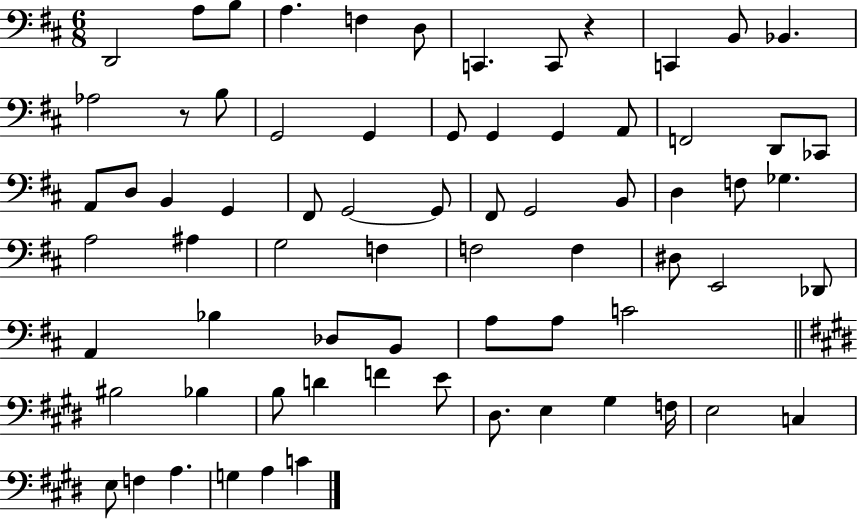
X:1
T:
M:6/8
L:1/8
K:D clef=bass
D,,4 A, B, | A,3 =F,2 D, | =C,,3 =C,, z2 | =C,,2 B,, _B,,3 |
_A,4 z B, | G,,4 G,,2 | G,, G,,2 G,,2 A,, | =F,,4 D,, _C,, |
A,, D, B,,2 G,,2 | F,, G,,4- G,, | F,, G,,4 B,, | D,2 =F, _G,3 |
A,4 ^A,2 | G,4 =F,2 | =F,4 =F,2 | ^D, E,,4 _D,, |
A,,2 _B,2 _D, =B,, | A, A, =C4 ||
K:E clef=bass
^B,4 _B,2 | B, =D2 =F2 E | D,3/2 E,2 G,2 =F,/2 | E,4 =C,2 |
E, =F,2 A,3 | =G,2 A,2 =C2 |]